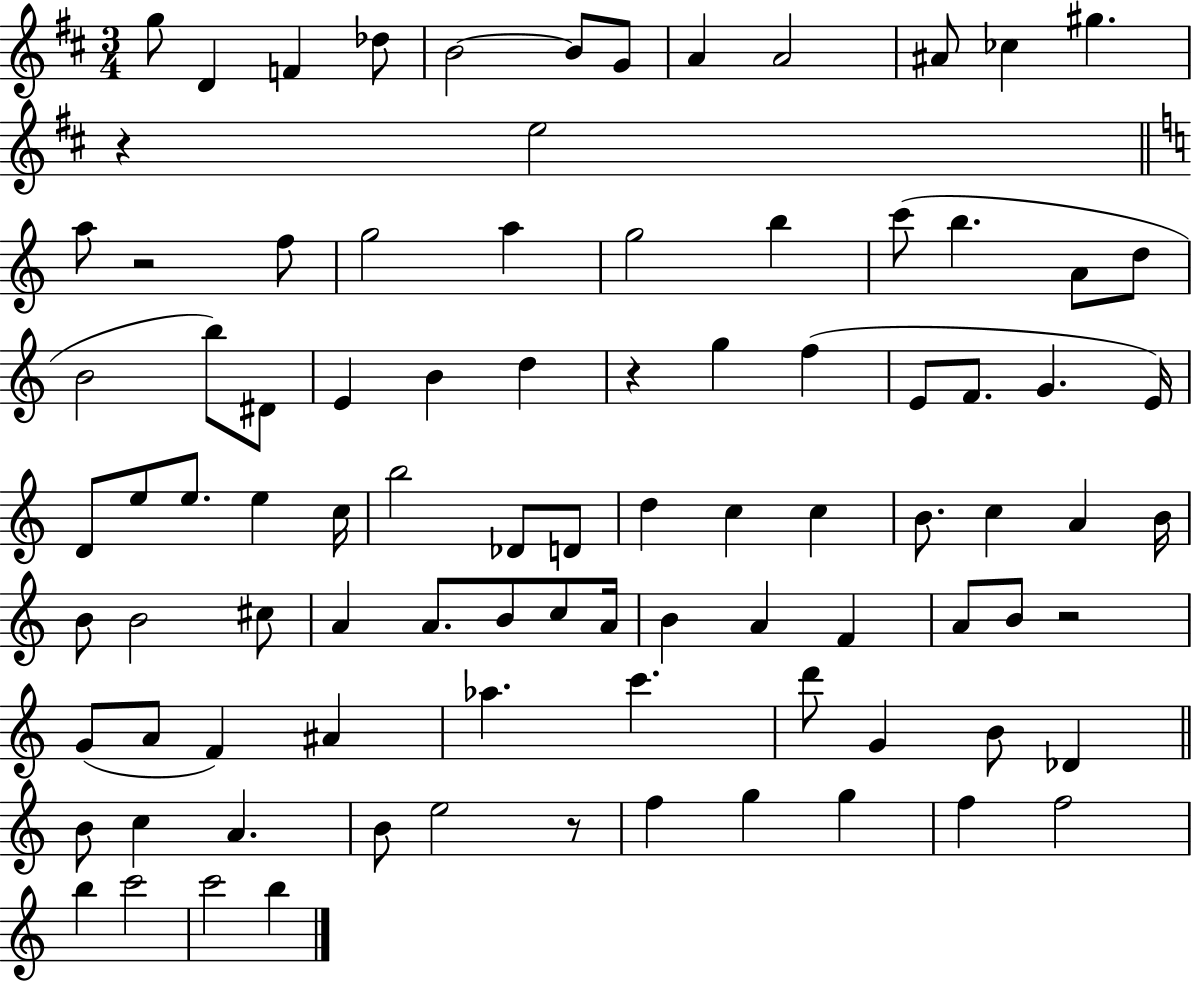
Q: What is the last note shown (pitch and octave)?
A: B5